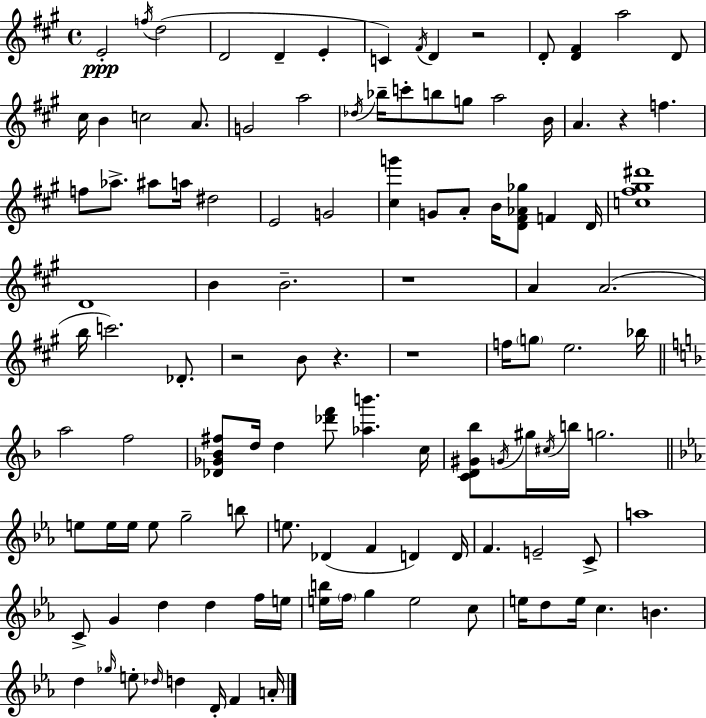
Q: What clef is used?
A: treble